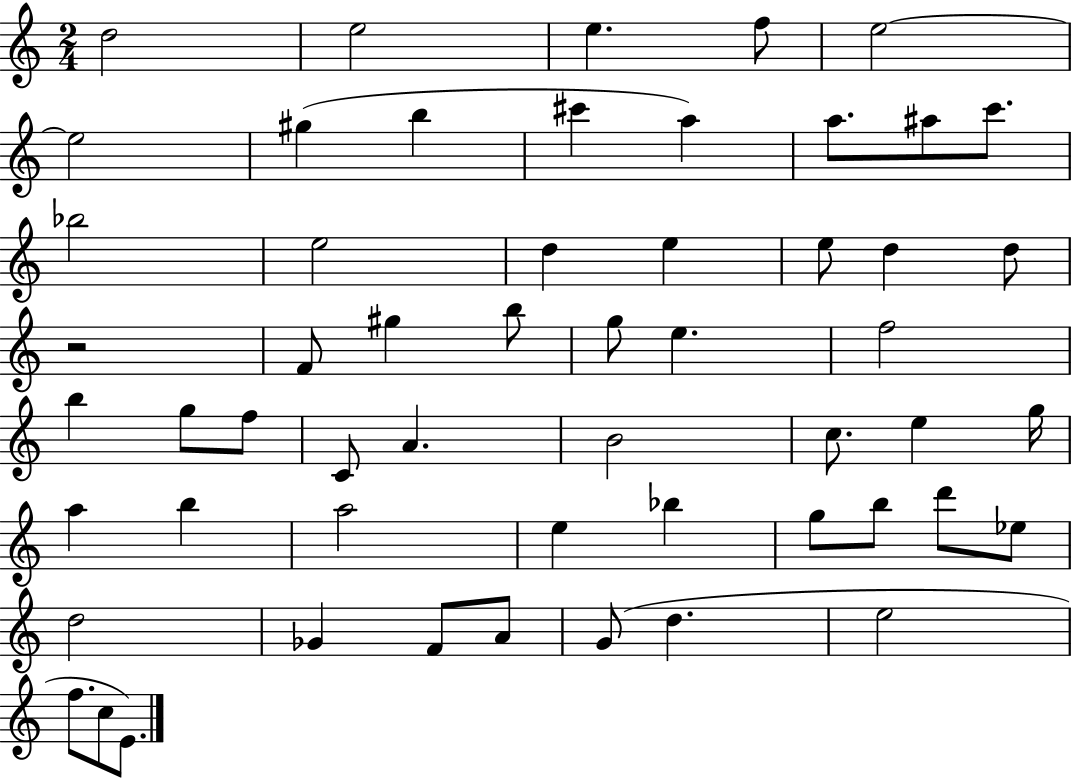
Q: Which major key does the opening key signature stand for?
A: C major